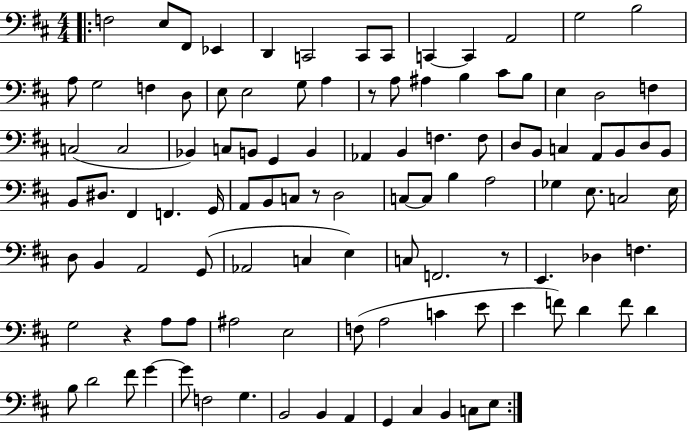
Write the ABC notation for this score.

X:1
T:
M:4/4
L:1/8
K:D clef=bass
|: =F,4 E, ^F,, _E,,2 | D,,2 =C,,4 =C,, =C,, | =C,,2- =C,,2 A,,4 | G,4 B,4 |
A, G,4 =F,2 D, | E, E,4 G, A,2 | z A, ^A,2 B,2 C B, | E,2 D,4 =F,2 |
(=C,4 =C,4 | _B,,2) =C, =B,, G,,2 =B,,2 | _A,,2 B,,2 =F,3 =F, | D, B,, =C,2 A,, B,, D, B,, |
B,, ^D,3/2 F,,2 =F,,3 G,,/2 | A,, B,, =C, z D,4 | =C,- =C, B,2 A,4 | _G,2 E,3/2 =C,4 E,/2 |
D, B,,2 A,,4 (G,, | _A,,4 =C,2 E,2) | =C, =F,,6 z | E,,3 _D,2 =F,3 |
G,4 z2 A, A, | ^A,4 E,4 | (=F, A,4 =C2 E | E2 =F) D2 =F D2 |
B, D4 F G2- | G =F,4 G,3 | B,,4 B,,2 A,,2 | G,,2 C,2 B,,2 =C, E, :|